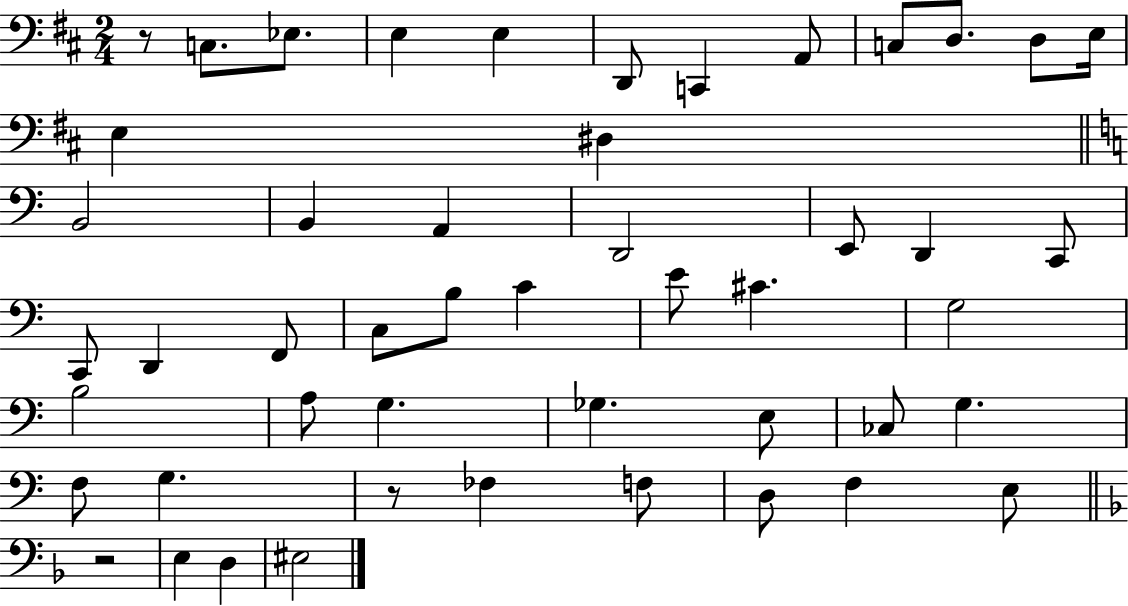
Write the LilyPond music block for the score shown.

{
  \clef bass
  \numericTimeSignature
  \time 2/4
  \key d \major
  r8 c8. ees8. | e4 e4 | d,8 c,4 a,8 | c8 d8. d8 e16 | \break e4 dis4 | \bar "||" \break \key c \major b,2 | b,4 a,4 | d,2 | e,8 d,4 c,8 | \break c,8 d,4 f,8 | c8 b8 c'4 | e'8 cis'4. | g2 | \break b2 | a8 g4. | ges4. e8 | ces8 g4. | \break f8 g4. | r8 fes4 f8 | d8 f4 e8 | \bar "||" \break \key d \minor r2 | e4 d4 | eis2 | \bar "|."
}